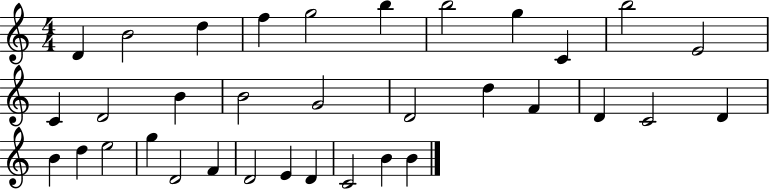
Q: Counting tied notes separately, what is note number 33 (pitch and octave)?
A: B4